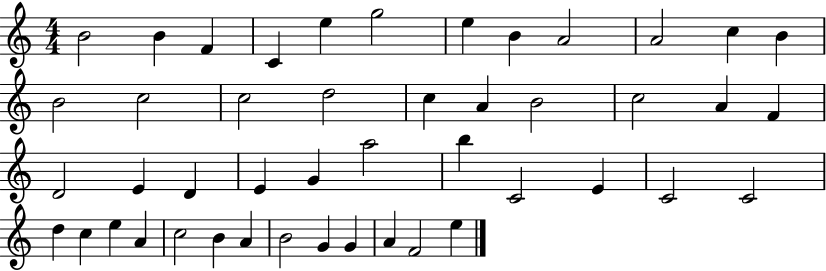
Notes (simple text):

B4/h B4/q F4/q C4/q E5/q G5/h E5/q B4/q A4/h A4/h C5/q B4/q B4/h C5/h C5/h D5/h C5/q A4/q B4/h C5/h A4/q F4/q D4/h E4/q D4/q E4/q G4/q A5/h B5/q C4/h E4/q C4/h C4/h D5/q C5/q E5/q A4/q C5/h B4/q A4/q B4/h G4/q G4/q A4/q F4/h E5/q